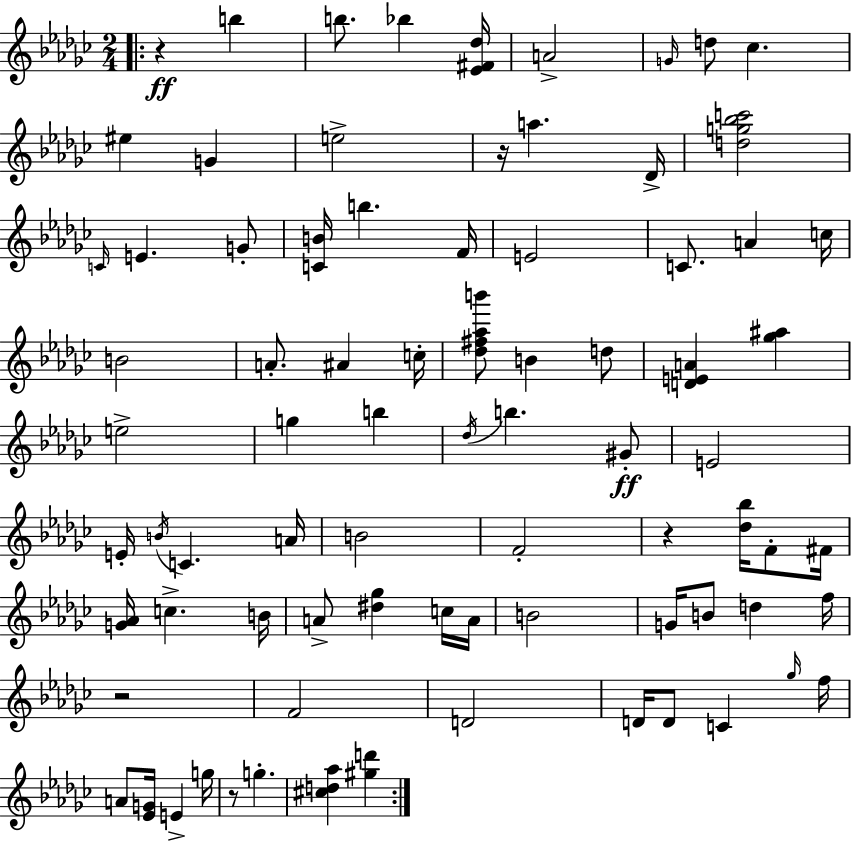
R/q B5/q B5/e. Bb5/q [Eb4,F#4,Db5]/s A4/h {G4/s} D5/e Cb5/q. E#5/q G4/q E5/h R/s A5/q. Db4/s [D5,G5,Bb5,C6]/h {C4/s} E4/q. G4/e [C4,B4]/s B5/q. F4/s E4/h C4/e. A4/q C5/s B4/h A4/e. A#4/q C5/s [Db5,F#5,Ab5,B6]/e B4/q D5/e [D4,E4,A4]/q [Gb5,A#5]/q E5/h G5/q B5/q {Db5/s} B5/q. G#4/e E4/h E4/s {B4/s} C4/q. A4/s B4/h F4/h R/q [Db5,Bb5]/s F4/e F#4/s [G4,Ab4]/s C5/q. B4/s A4/e [D#5,Gb5]/q C5/s A4/s B4/h G4/s B4/e D5/q F5/s R/h F4/h D4/h D4/s D4/e C4/q {Gb5/s} F5/s A4/e [Eb4,G4]/s E4/q G5/s R/e G5/q. [C#5,D5,Ab5]/q [G#5,D6]/q